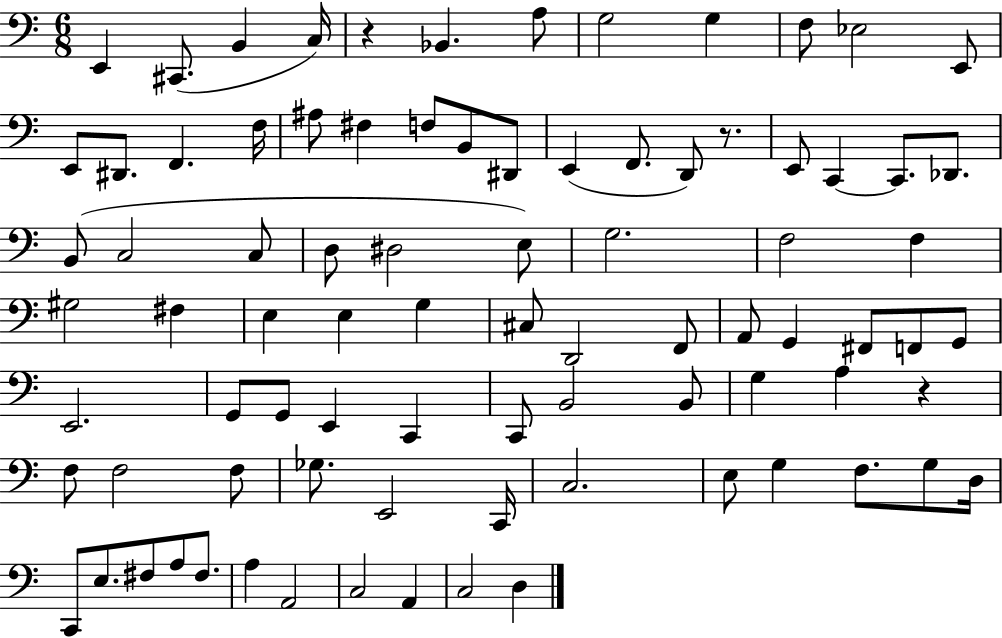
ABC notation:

X:1
T:
M:6/8
L:1/8
K:C clef=bass
E,,2 (^C,,3/2 B,,2 =C,/2) | z2 _B,,3 A, | G,4 G,2 | F, _E,4 =E,, |
E,, ^D,,3/2 F,,3 F,/2 | ^A, ^F,2 =F, B,, ^D,, | (E,,2 F,,3/2 D,,) z3/2 | E,, C,,2- C,,3/2 _D,,3/2 |
(B,, C,4 C, | D, ^D,4 E,) | G,6 | F,4 F,2 |
^G,4 ^F,2 | E,2 E,2 G,2 | ^C, D,,4 F,, | A,, G,,2 ^F,, =F,, G,, |
E,,6 | G,, G,, E,,2 C,,2 | C,, B,,4 B,, | G,2 A,2 z2 |
F, F,4 F, | _G,3/2 E,,4 C,,/2 | C,6 | E, G,2 F,3/2 G, D,/2 |
C,, E,3/2 ^F, A, ^F,3/2 | A,2 A,,4 | C,4 A,,2 | C,4 D,2 |]